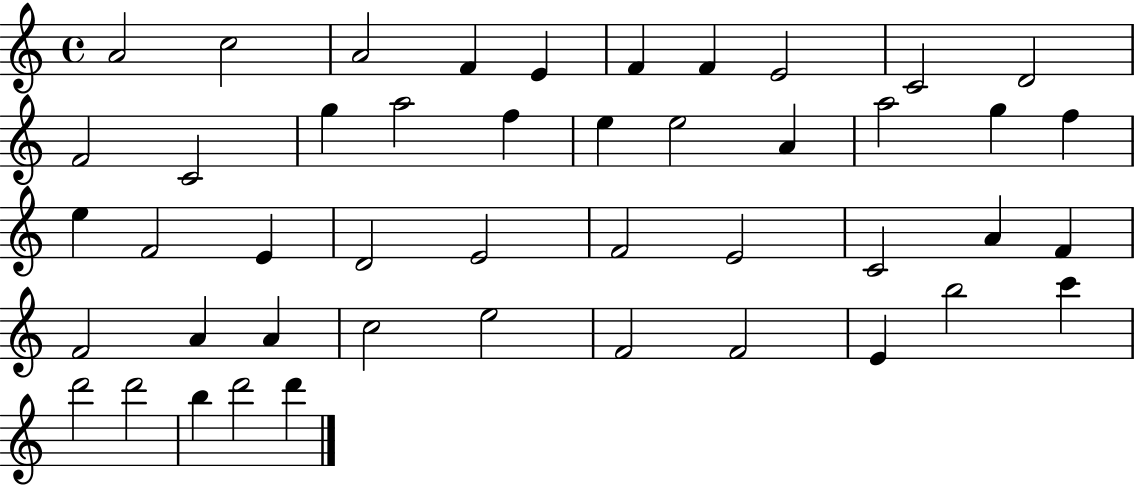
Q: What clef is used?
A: treble